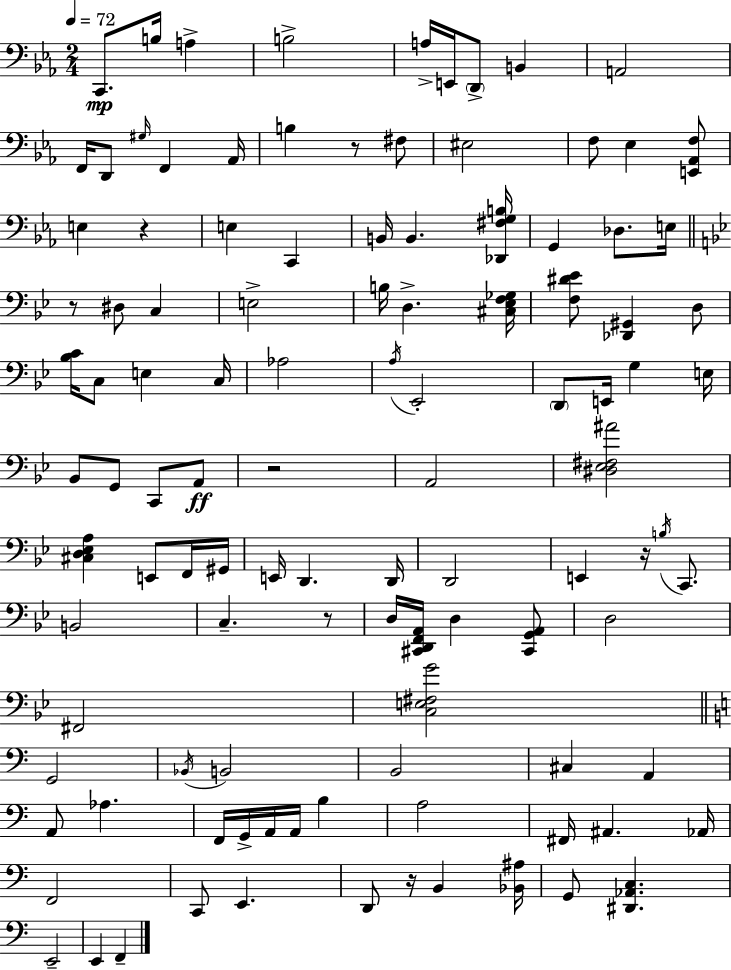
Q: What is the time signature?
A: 2/4